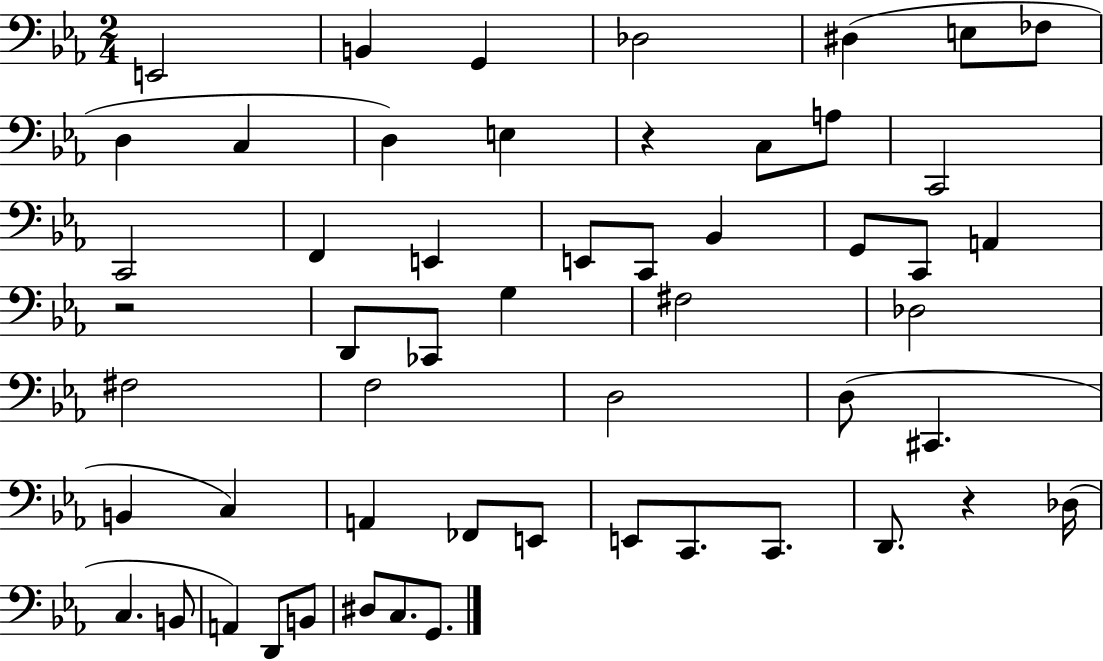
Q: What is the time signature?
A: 2/4